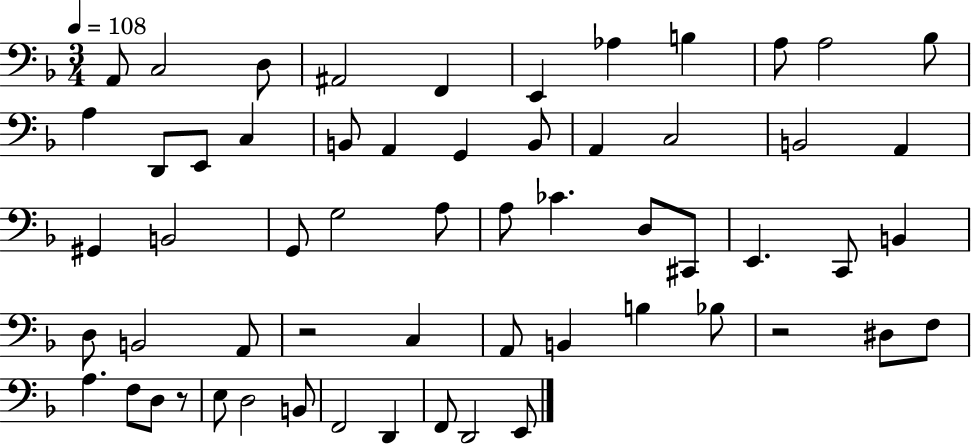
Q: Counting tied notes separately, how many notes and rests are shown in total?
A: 59